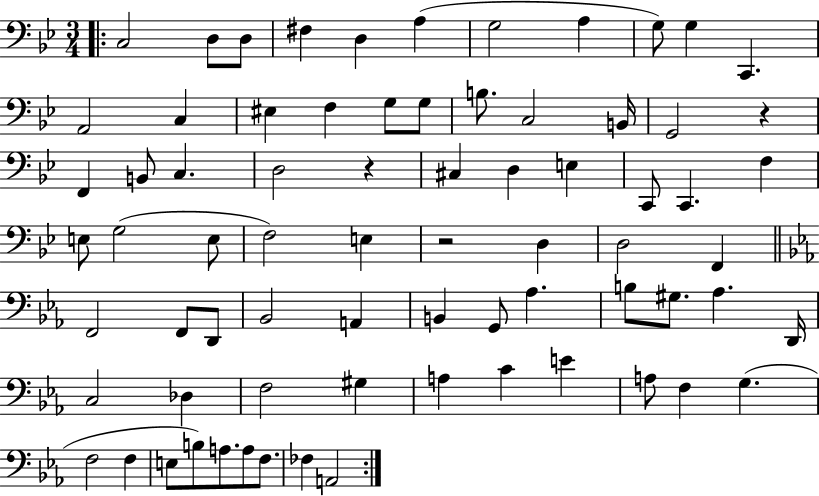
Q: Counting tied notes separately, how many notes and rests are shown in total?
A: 73